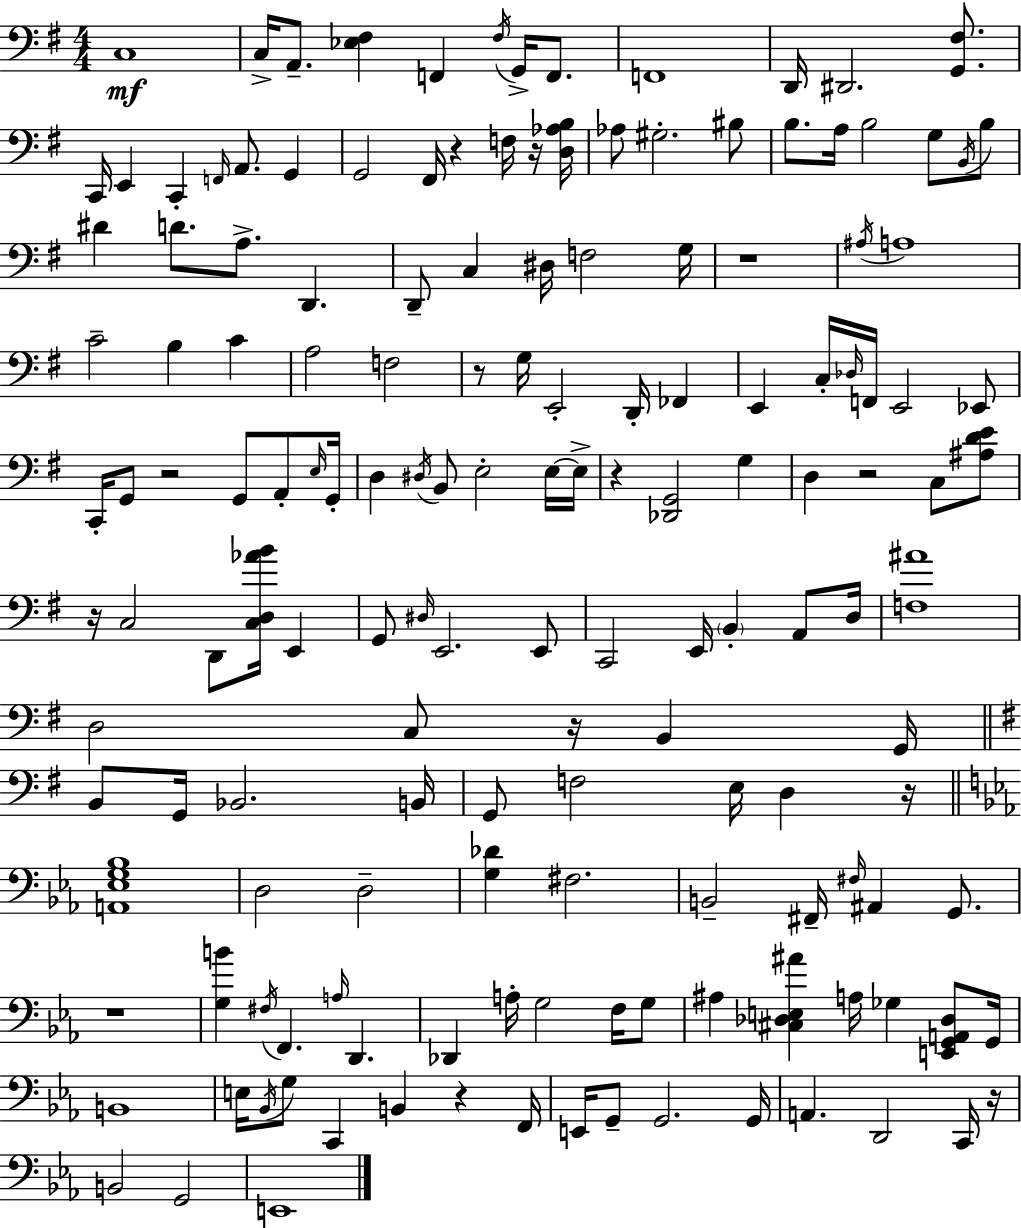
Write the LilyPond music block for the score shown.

{
  \clef bass
  \numericTimeSignature
  \time 4/4
  \key g \major
  c1\mf | c16-> a,8.-- <ees fis>4 f,4 \acciaccatura { fis16 } g,16-> f,8. | f,1 | d,16 dis,2. <g, fis>8. | \break c,16 e,4 c,4-. \grace { f,16 } a,8. g,4 | g,2 fis,16 r4 f16 r16 <d aes b>16 | aes8 gis2.-. bis8 | b8. a16 b2 g8 \acciaccatura { b,16 } b8 | \break dis'4 d'8. a8.-> d,4. | d,8-- c4 dis16 f2 g16 | r1 | \acciaccatura { ais16 } a1 | \break c'2-- b4 c'4 | a2 f2 | r8 g16 e,2-. d,16-. fes,4 | e,4 c16-. \grace { des16 } f,16 e,2 ees,8 | \break c,16-. g,8 r2 g,8 a,8-. \grace { e16 } g,16-. | d4 \acciaccatura { dis16 } b,8 e2-. e16~ e16-> | r4 <des, g,>2 g4 | d4 r2 c8 <ais d' e'>8 | \break r16 c2 d,8 <c d aes' b'>16 e,4 | g,8 \grace { dis16 } e,2. e,8 | c,2 e,16 \parenthesize b,4-. a,8 d16 | <f ais'>1 | \break d2 c8 r16 b,4 g,16 | \bar "||" \break \key e \minor b,8 g,16 bes,2. b,16 | g,8 f2 e16 d4 r16 | \bar "||" \break \key c \minor <a, ees g bes>1 | d2 d2-- | <g des'>4 fis2. | b,2-- fis,16-- \grace { fis16 } ais,4 g,8. | \break r1 | <g b'>4 \acciaccatura { fis16 } f,4. \grace { a16 } d,4. | des,4 a16-. g2 f16 g8 | ais4 <cis des e ais'>4 a16 ges4 <e, g, a, des>8 g,16 | \break b,1 | e16 \acciaccatura { bes,16 } g8 c,4 b,4 r4 f,16 | e,16 g,8-- g,2. g,16 | a,4. d,2 c,16 r16 | \break b,2 g,2 | e,1 | \bar "|."
}